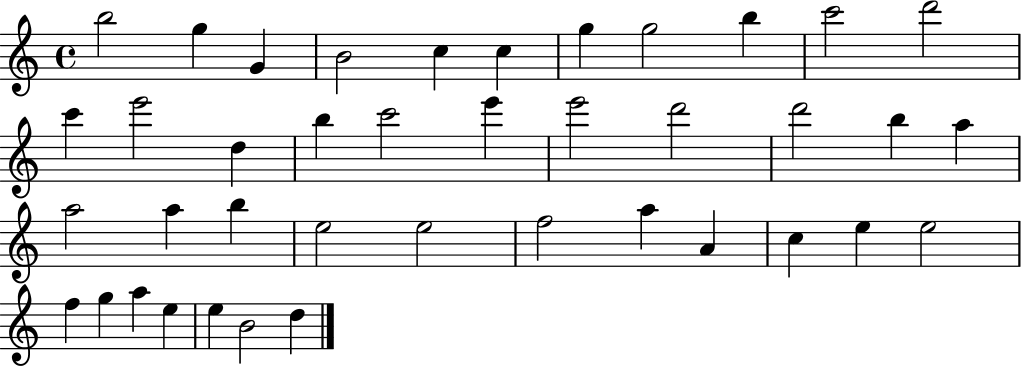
B5/h G5/q G4/q B4/h C5/q C5/q G5/q G5/h B5/q C6/h D6/h C6/q E6/h D5/q B5/q C6/h E6/q E6/h D6/h D6/h B5/q A5/q A5/h A5/q B5/q E5/h E5/h F5/h A5/q A4/q C5/q E5/q E5/h F5/q G5/q A5/q E5/q E5/q B4/h D5/q